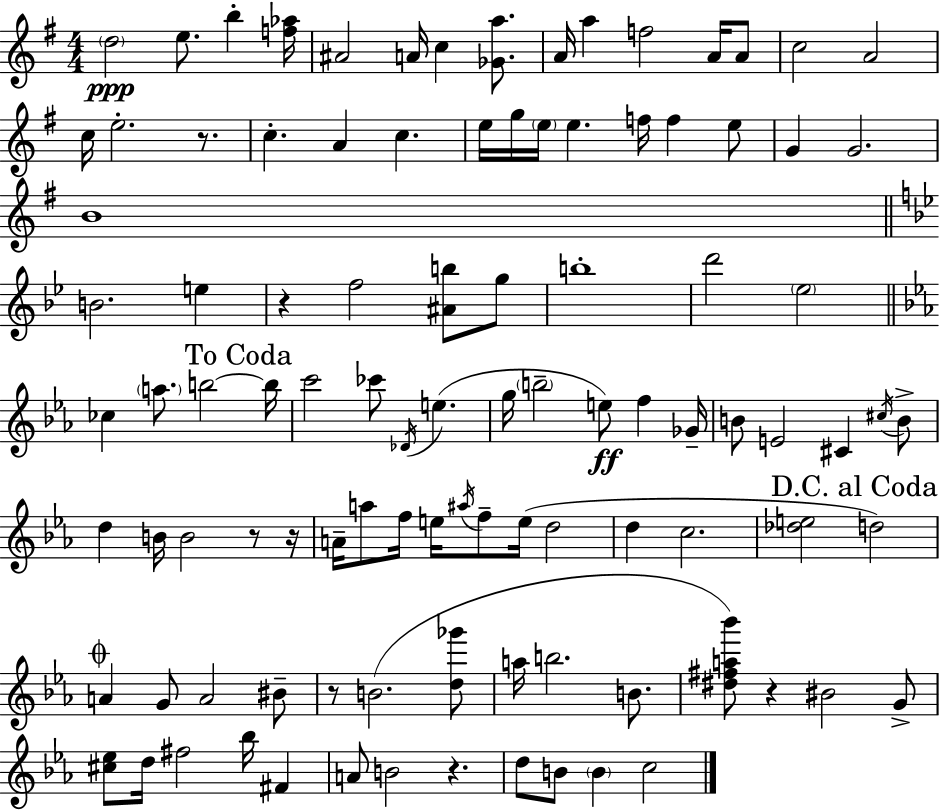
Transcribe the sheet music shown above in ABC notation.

X:1
T:
M:4/4
L:1/8
K:G
!ppp!d4 e3/2 .b2 [=f_a]/2 | ^A4 =A/2 c2 [_G=a]3/2 | A/2 a2 =f4 A/2 A | c4 A4 |
c/2 .e6 z3/2 | .c3 A2 c3 | e/2 g/2 e/2 e3 =f/2 =f2 e | G2 G6 |
B8 ||
K:Gm
=B6 =e2 | z2 f4 [^A=b] g | .=b8 | d'4 e4 ||
K:Eb
_c2 =a3/2 =b4- =b/2 "^To Coda"| c'4 _c' {/_D/2} (=e3 | g/2 !tenuto!=b4 !ff!=e) f2 !tenuto!_G/2 | =B =E4 ^C2 {/^c/2} !accent!=B |
d2 =B/2 =B4 z z/2 | !tenuto!=A/2 =a f/2 =e/2 {/^a/2} !tenuto!f (=e/2 d4 | d2 c6 | [_d=e]4 =d4) "^D.C. al Coda"|
!coda!=A2 G =A4 !tenuto!^B | z (=B6 [d_g'] | =a/2 =b6 =B3/2 | [^d^f=ab']) z2 ^B4 !accent!G |
[^ce] d/2 ^f4 b/2 ^F2 | =A =B4 z3 | d =B =B2 c4 |]